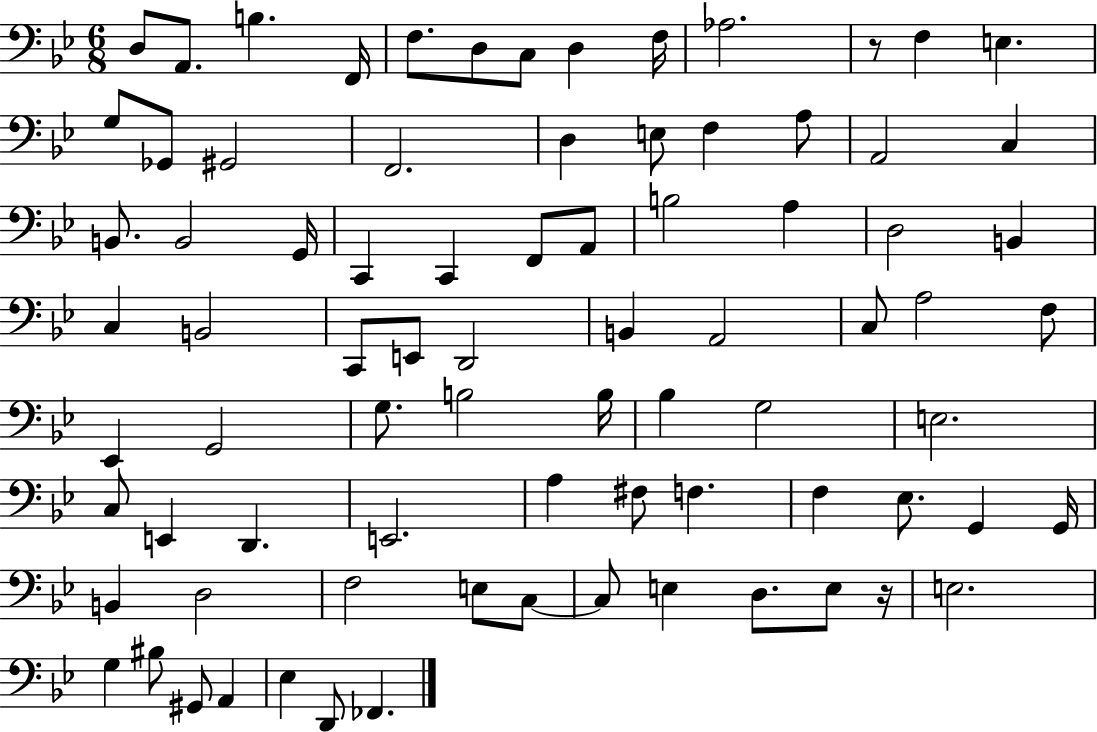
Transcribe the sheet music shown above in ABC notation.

X:1
T:
M:6/8
L:1/8
K:Bb clef=bass
D, A,,3/2 =B,3 F,,/2 | F,3/2 D, C, D,2 F,/2 | _A,6 | z F,2 =E,3 |
G, _G,, ^G,,4 | F,,6 | D,2 =E, F,2 A, | A,,4 C,2 |
=B,,3/2 =B,,4 G,,/2 | C,,2 C,,2 F,, A,, | =B,4 A,2 | D,4 =B,,2 |
C,2 =B,,4 | C,, =E,, D,,4 | =B,,2 A,,4 | C, A,4 F, |
E,,2 G,,4 | G,3/2 =B,4 =B,/2 | B,2 G,4 | =E,6 |
C, =E,,2 D,,3 | =E,,6 | A,2 ^F, =F,3 | F,2 E,3/2 G,,2 G,,/2 |
=B,,2 D,4 | F,4 =E, C,- | C, =E,2 D,3/2 =E, z/2 | =E,6 |
G,2 ^B, ^G,, A,,2 | E,2 D,, _F,,3 |]